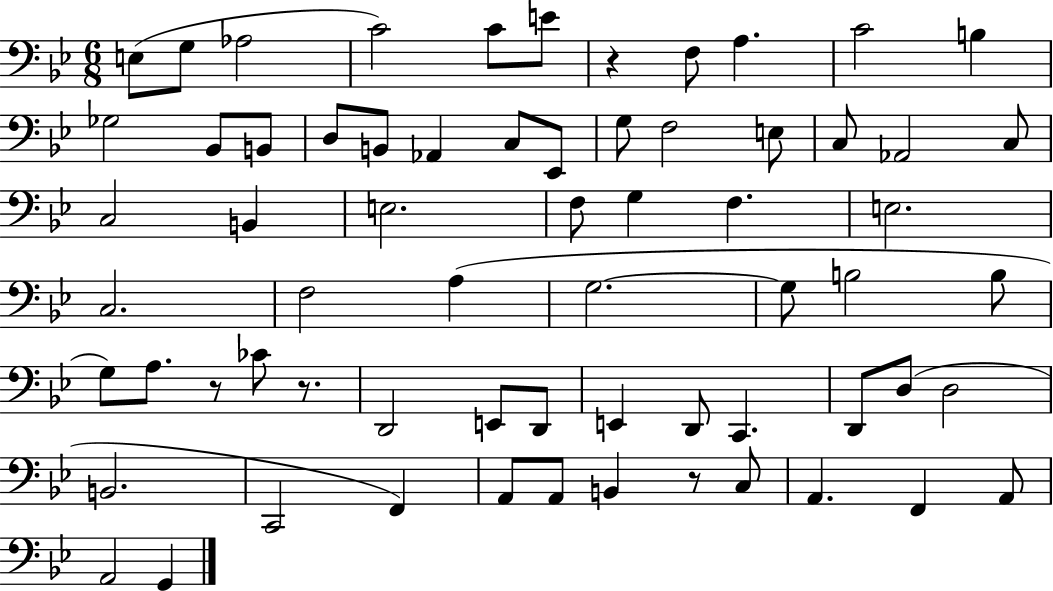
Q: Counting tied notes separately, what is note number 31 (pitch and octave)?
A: E3